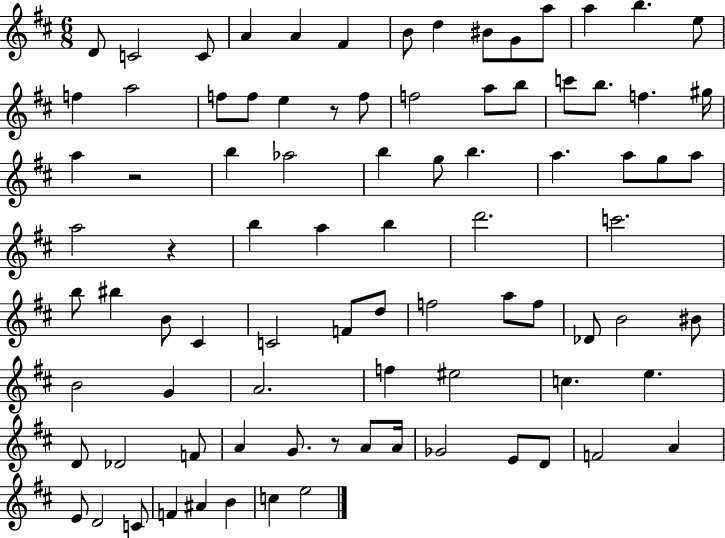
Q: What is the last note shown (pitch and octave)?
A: E5